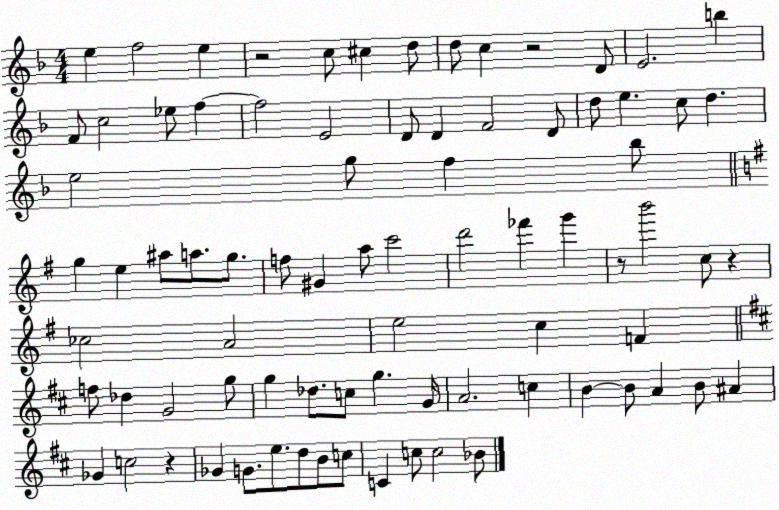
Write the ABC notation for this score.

X:1
T:
M:4/4
L:1/8
K:F
e2 f4 e2 | z4 c ^c2 d | d c2 z4 D | E6 =b2 |
F c4 _e f2- | f4 E4 | D D2 F4 D | d e3 c d3 |
e4 g f2 b ||
K:G
g2 e2 ^a =a3/2 g3/2 | =f ^G2 a c'4 | d'4 _f'2 g'2 | z b'4 c z2 |
_c4 A4 | e4 c2 =F2 ||
K:Bm
=f _d2 G4 g | g2 _d3/2 =c g3 G/2 | A6 =c2 | B2- B A2 B ^A2 |
_G2 =c4 z2 | _G2 =G3/2 e3/2 d B =c | =C2 =c =c4 _B |]